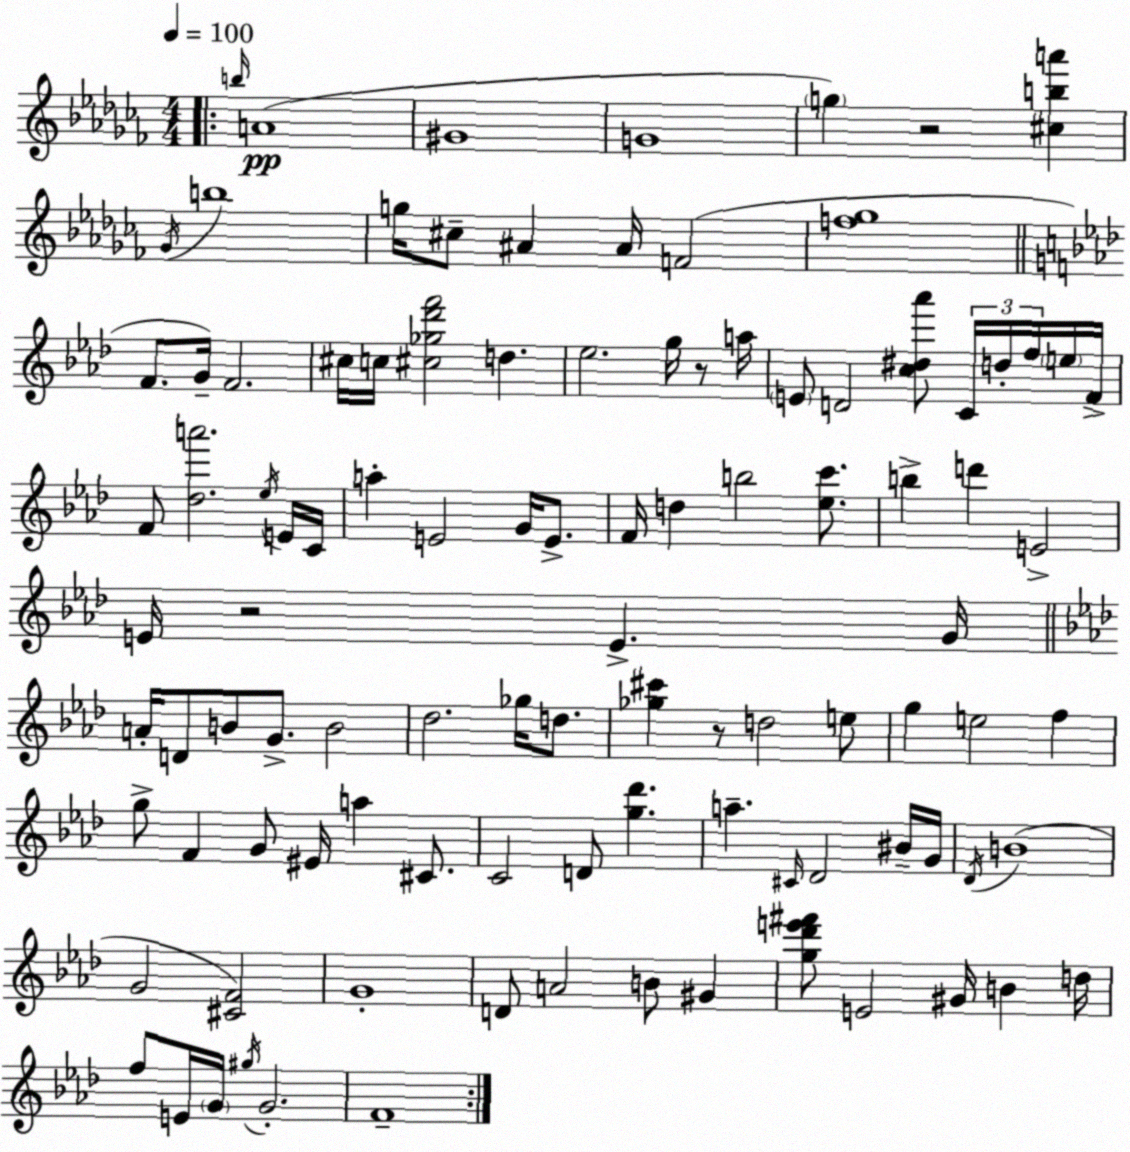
X:1
T:
M:4/4
L:1/8
Q:1/4=100
K:Abm
|: {=b/2} (!pp!=A8 | ^G8 | =G8 | =g2) z4 [^c=b=a']2 |
{/G/2} =b8 | =g/2 !tenuto!^c ^A2 ^A/2 (=F4 | [=fg]8 ||
K:Fm
F3/2 !tenuto!G/2) F6 | ^c/2 =c/2 [^c_gd'f']4 =d3 | e6 g/2 z =a/2 | =E =D4 [c^da'] (3C/2 .=d/2 f/2 =e/2 !accent!F/2 |
F [d=a']6 {/e/2} =E/2 C/2 | .=a2 =E4 G/2 !accent!=E3/2 | F/2 =d2 =b4 [ec']3/2 | !accent!=b2 =d'2 !accent!=E4 |
=E/2 z4 !accent!=E3 G/2 ||
K:Ab
.=A/2 =D =B !accent!G3/2 =B4 | d6 _g/2 =d3/2 | [_g^c']2 z =d4 =e | g2 =e4 f2 |
!accent!g F2 G ^E/2 =a2 ^C3/2 | C4 =D [g_d']3 | !tenuto!=a3 {^C/2} D4 !tenuto!^B/2 G/2 | {/D/2} (=B8 |
G4 [^CF]4) | .G8 | =D =A4 =B ^G2 | [gd'=e'^f'] =E4 ^G/2 =B2 =d/2 |
f =E/2 G/2 {/^g/2} .=G6 | !tenuto!F8 :|